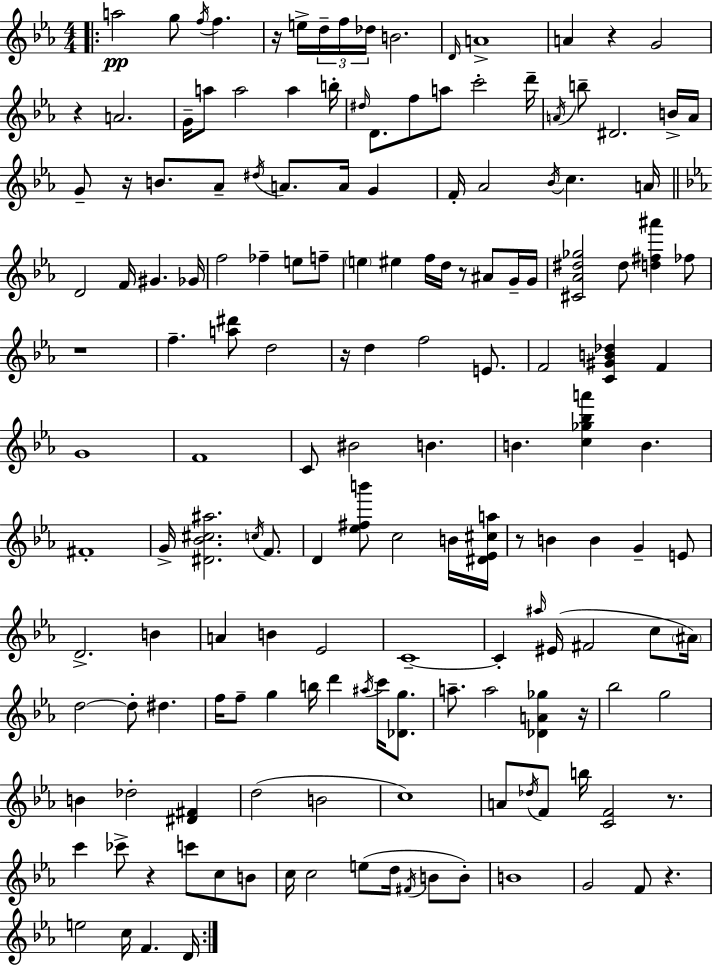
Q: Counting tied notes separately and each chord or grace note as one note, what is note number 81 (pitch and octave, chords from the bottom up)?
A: [D#4,Bb4,C#5,A#5]